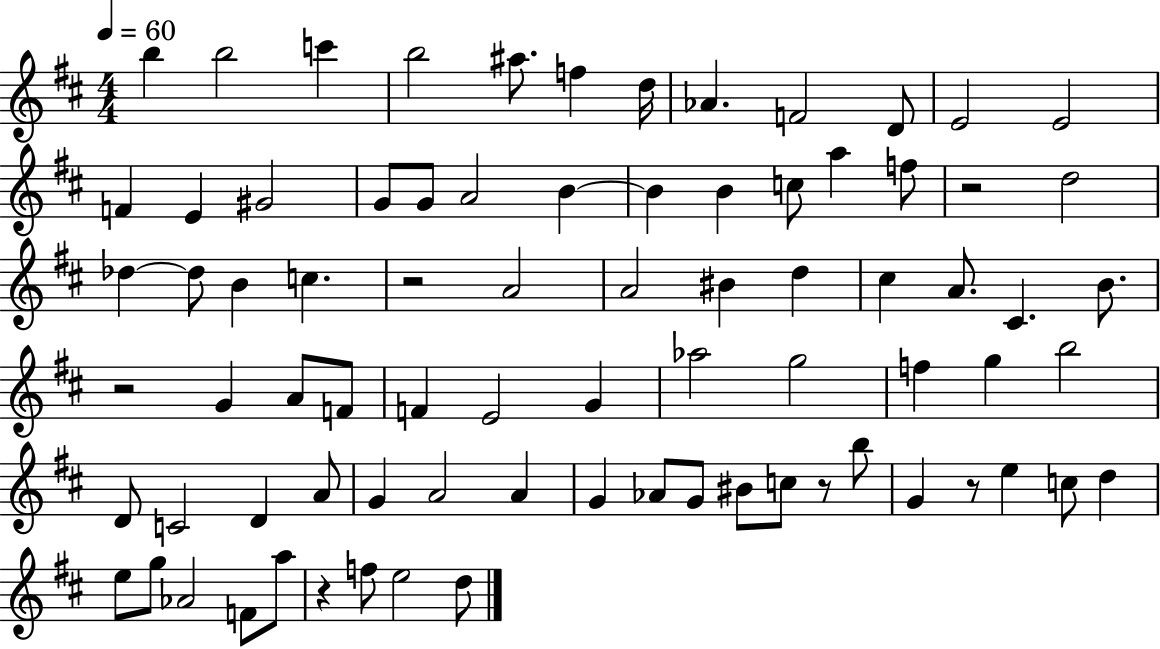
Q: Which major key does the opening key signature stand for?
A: D major